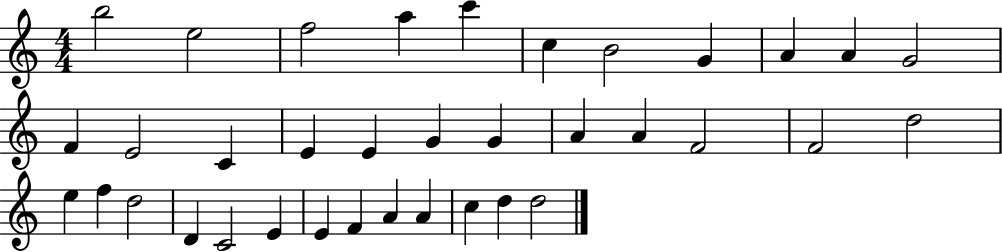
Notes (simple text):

B5/h E5/h F5/h A5/q C6/q C5/q B4/h G4/q A4/q A4/q G4/h F4/q E4/h C4/q E4/q E4/q G4/q G4/q A4/q A4/q F4/h F4/h D5/h E5/q F5/q D5/h D4/q C4/h E4/q E4/q F4/q A4/q A4/q C5/q D5/q D5/h